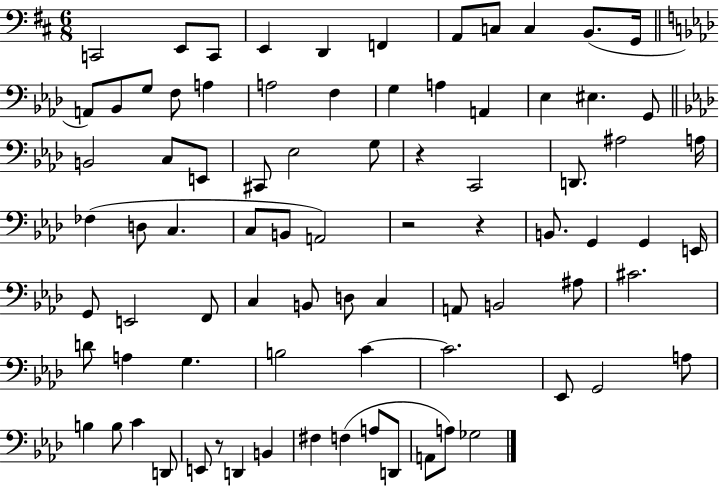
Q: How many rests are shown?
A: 4